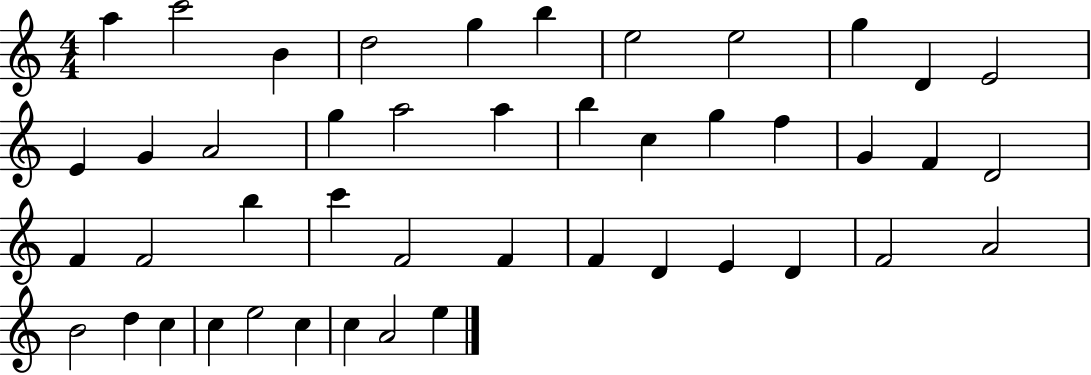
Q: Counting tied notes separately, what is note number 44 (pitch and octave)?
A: A4